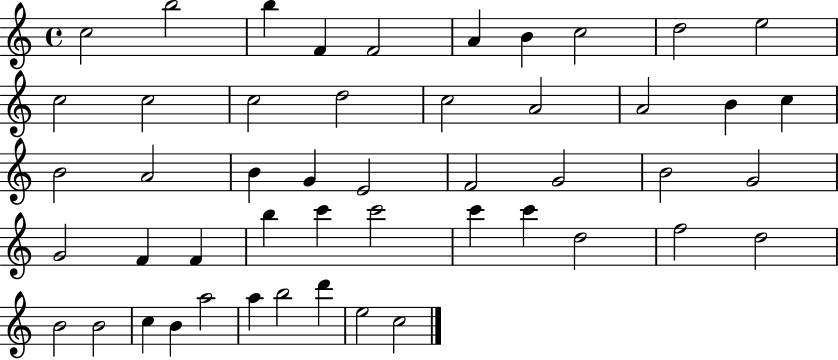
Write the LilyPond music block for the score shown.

{
  \clef treble
  \time 4/4
  \defaultTimeSignature
  \key c \major
  c''2 b''2 | b''4 f'4 f'2 | a'4 b'4 c''2 | d''2 e''2 | \break c''2 c''2 | c''2 d''2 | c''2 a'2 | a'2 b'4 c''4 | \break b'2 a'2 | b'4 g'4 e'2 | f'2 g'2 | b'2 g'2 | \break g'2 f'4 f'4 | b''4 c'''4 c'''2 | c'''4 c'''4 d''2 | f''2 d''2 | \break b'2 b'2 | c''4 b'4 a''2 | a''4 b''2 d'''4 | e''2 c''2 | \break \bar "|."
}